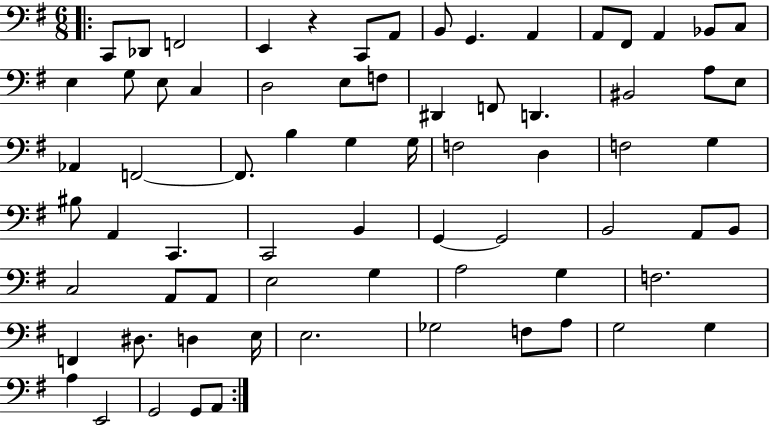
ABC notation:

X:1
T:
M:6/8
L:1/8
K:G clef=bass
|: C,, _D,, =F,,4 | E,,2 z2 C,, A,, | B,, G,,3 A,,2 | A,, F,, A,,2 _B,, C, |
E,2 G, E, C,2 | D,4 E, =F, | ^D,,2 =F,, =D,,3 | ^B,,4 A, E, |
_A,,2 =F,,4- | =F,,3/2 B,2 G,2 G,/2 | =F,4 D,2 | =F,4 G,2 |
^B, A,,2 C,,3 | C,,4 B,,2 | G,,2- G,,4 | B,,4 A,, B,, |
C,4 A,, A,, | E,4 G,2 | A,4 G,2 | =F,6 |
=F,,2 ^D,3/2 =D,2 E,/2 | E,6 | _G,4 =F, A, | G,4 G,2 |
A,2 E,,4 | G,,4 G,, A,, :|